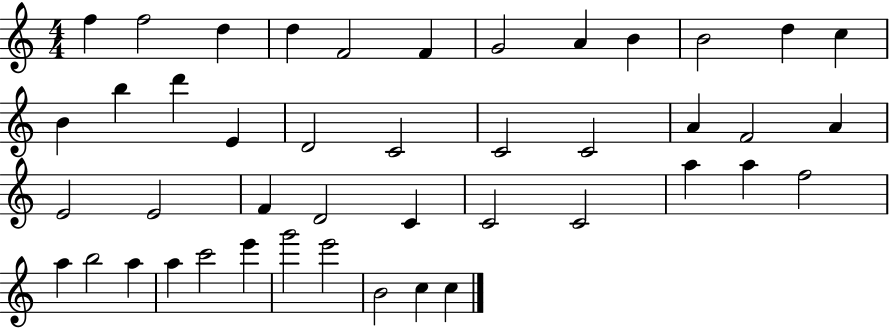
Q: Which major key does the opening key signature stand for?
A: C major